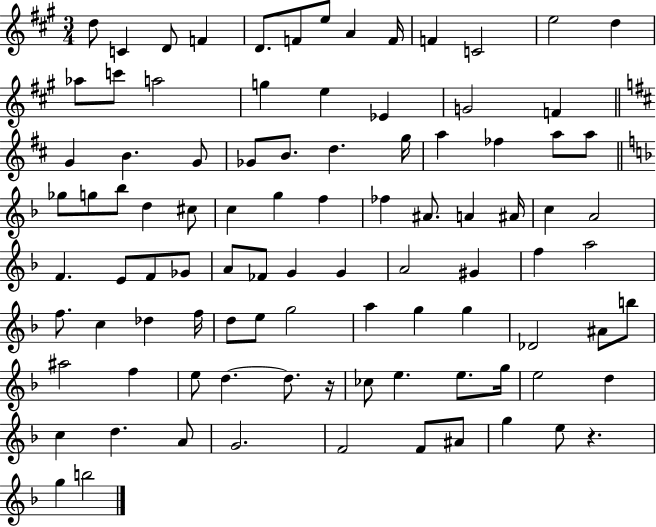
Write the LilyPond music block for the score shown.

{
  \clef treble
  \numericTimeSignature
  \time 3/4
  \key a \major
  d''8 c'4 d'8 f'4 | d'8. f'8 e''8 a'4 f'16 | f'4 c'2 | e''2 d''4 | \break aes''8 c'''8 a''2 | g''4 e''4 ees'4 | g'2 f'4 | \bar "||" \break \key d \major g'4 b'4. g'8 | ges'8 b'8. d''4. g''16 | a''4 fes''4 a''8 a''8 | \bar "||" \break \key d \minor ges''8 g''8 bes''8 d''4 cis''8 | c''4 g''4 f''4 | fes''4 ais'8. a'4 ais'16 | c''4 a'2 | \break f'4. e'8 f'8 ges'8 | a'8 fes'8 g'4 g'4 | a'2 gis'4 | f''4 a''2 | \break f''8. c''4 des''4 f''16 | d''8 e''8 g''2 | a''4 g''4 g''4 | des'2 ais'8 b''8 | \break ais''2 f''4 | e''8 d''4.~ d''8. r16 | ces''8 e''4. e''8. g''16 | e''2 d''4 | \break c''4 d''4. a'8 | g'2. | f'2 f'8 ais'8 | g''4 e''8 r4. | \break g''4 b''2 | \bar "|."
}